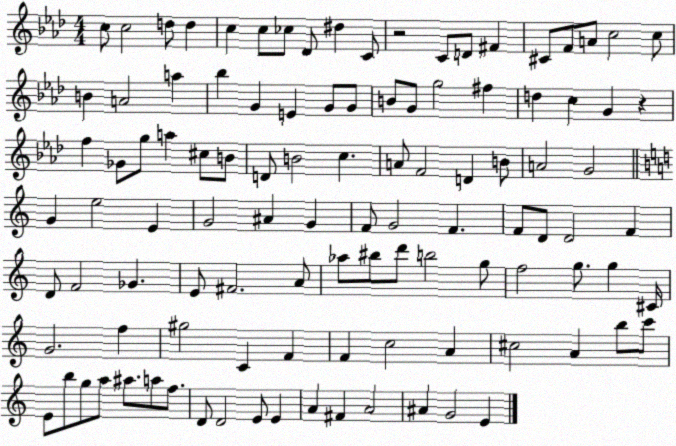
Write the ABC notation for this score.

X:1
T:
M:4/4
L:1/8
K:Ab
c c4 =d =d2 | c2 c _c D ^d2 =C | z4 C =D ^F2 | ^C F =A =c4 =c |
=B2 =A4 =a2 | b2 G2 =E2 G G | =B G g4 ^f2 | =d2 c2 G2 z2 |
f2 _G =g =a2 ^c =B | =D =B4 c3 | =A F4 =D2 =B | =A4 G4 ||
K:C
G2 e4 E2 | G4 ^A2 G2 | F G4 F3 | F D D4 F2 |
D F4 _G3 | E ^F6 A | _a ^b d' =b4 g | f4 g3/2 g2 ^C/2 |
G6 f2 | ^g4 C2 F2 | F2 c4 A2 | ^c4 A2 b =c' |
E b g a ^a3/2 =a f3/2 | D D4 E E2 | A2 ^F2 A4 | ^A2 G4 E2 |]